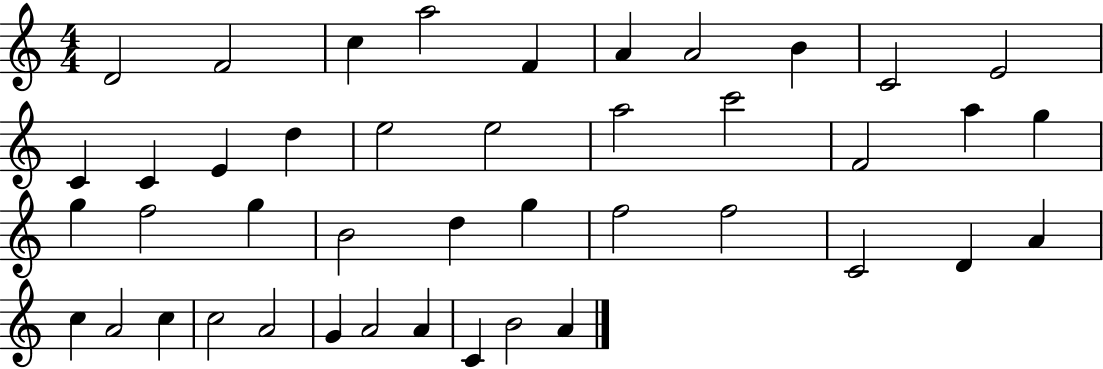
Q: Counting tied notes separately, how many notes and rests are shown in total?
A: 43